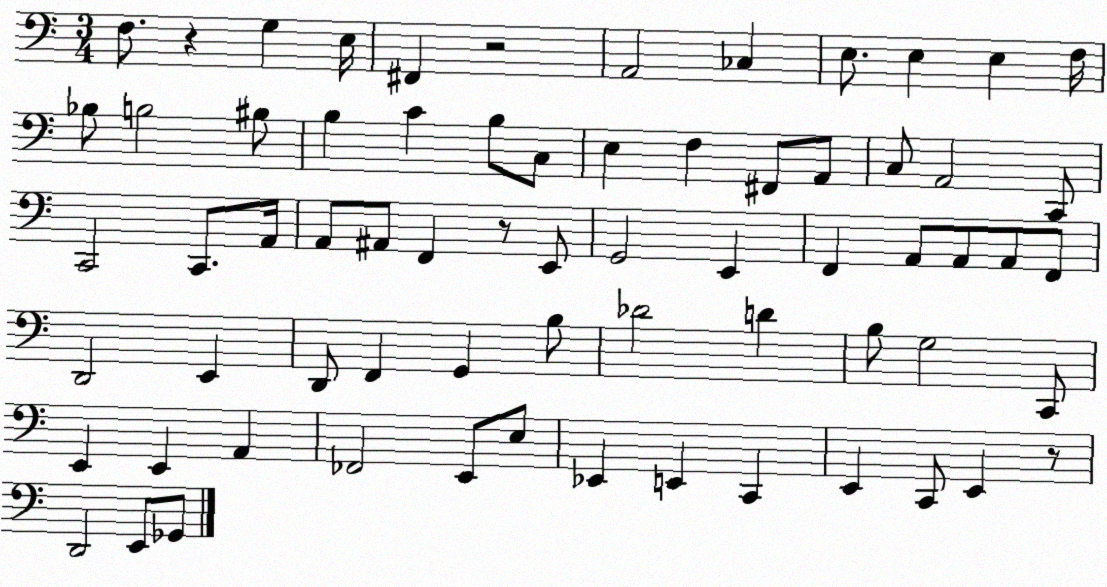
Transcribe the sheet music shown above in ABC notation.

X:1
T:
M:3/4
L:1/8
K:C clef=bass
F,3/2 z2 G,2 E,/2 | ^F,,2 z4 | A,,4 _C,2 | E,3/2 E,2 E,2 F,/2 |
_B, =B,4 ^B, | B,2 C2 B, C, | E,2 F,2 ^F,, A,, | C, A,,4 C,, |
C,,4 C,,3/2 A,,/2 | A,, ^A,, F,,2 z E,, | G,,4 E,,2 | F,,2 A,, A,, A,, F,, |
D,,4 E,,2 | D,, F,,2 G,,2 B, | _D4 =D2 | B, G,4 C,, |
E,,2 E,,2 A,,2 | _F,,4 E,, E, | _E,,2 =E,,2 C,,2 | E,,2 C,, E,,2 z |
D,,4 E,, _G,, |]